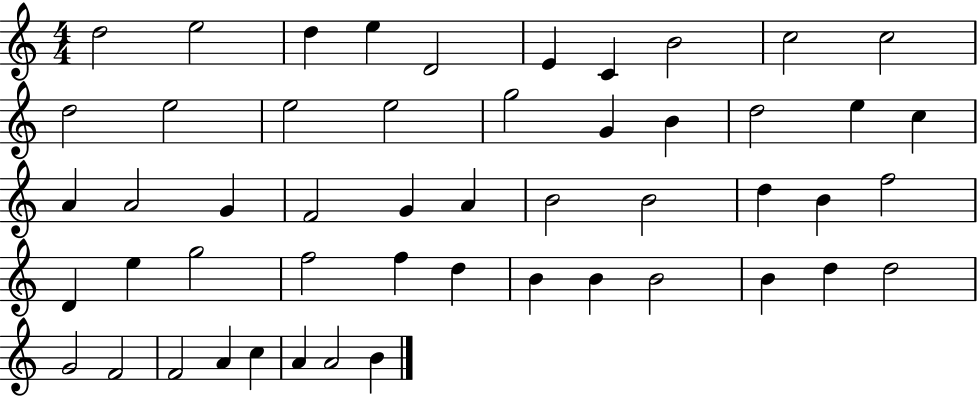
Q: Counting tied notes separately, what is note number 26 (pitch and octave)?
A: A4